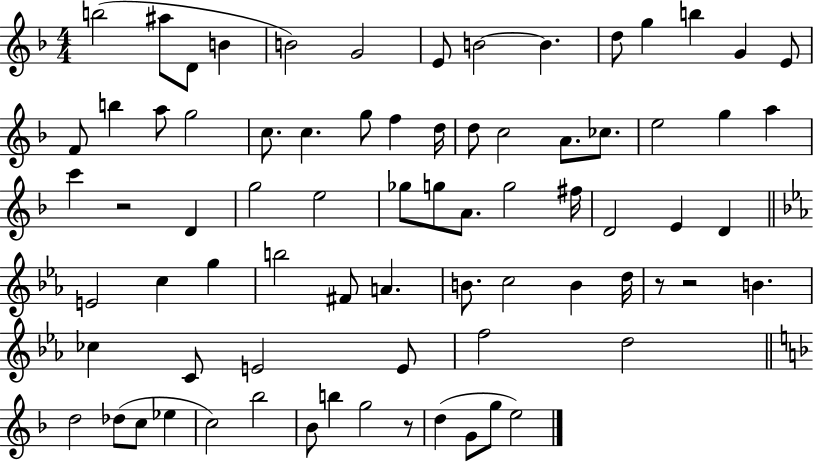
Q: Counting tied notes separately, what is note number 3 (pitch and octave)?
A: D4